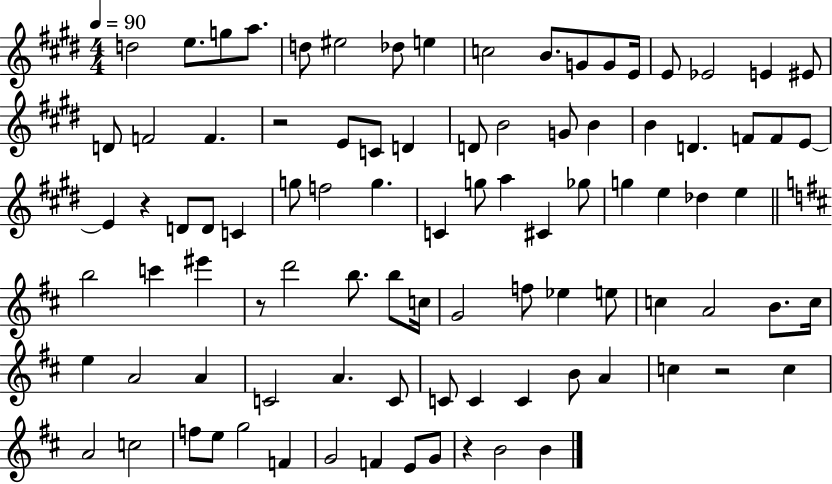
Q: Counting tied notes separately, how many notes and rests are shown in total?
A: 93